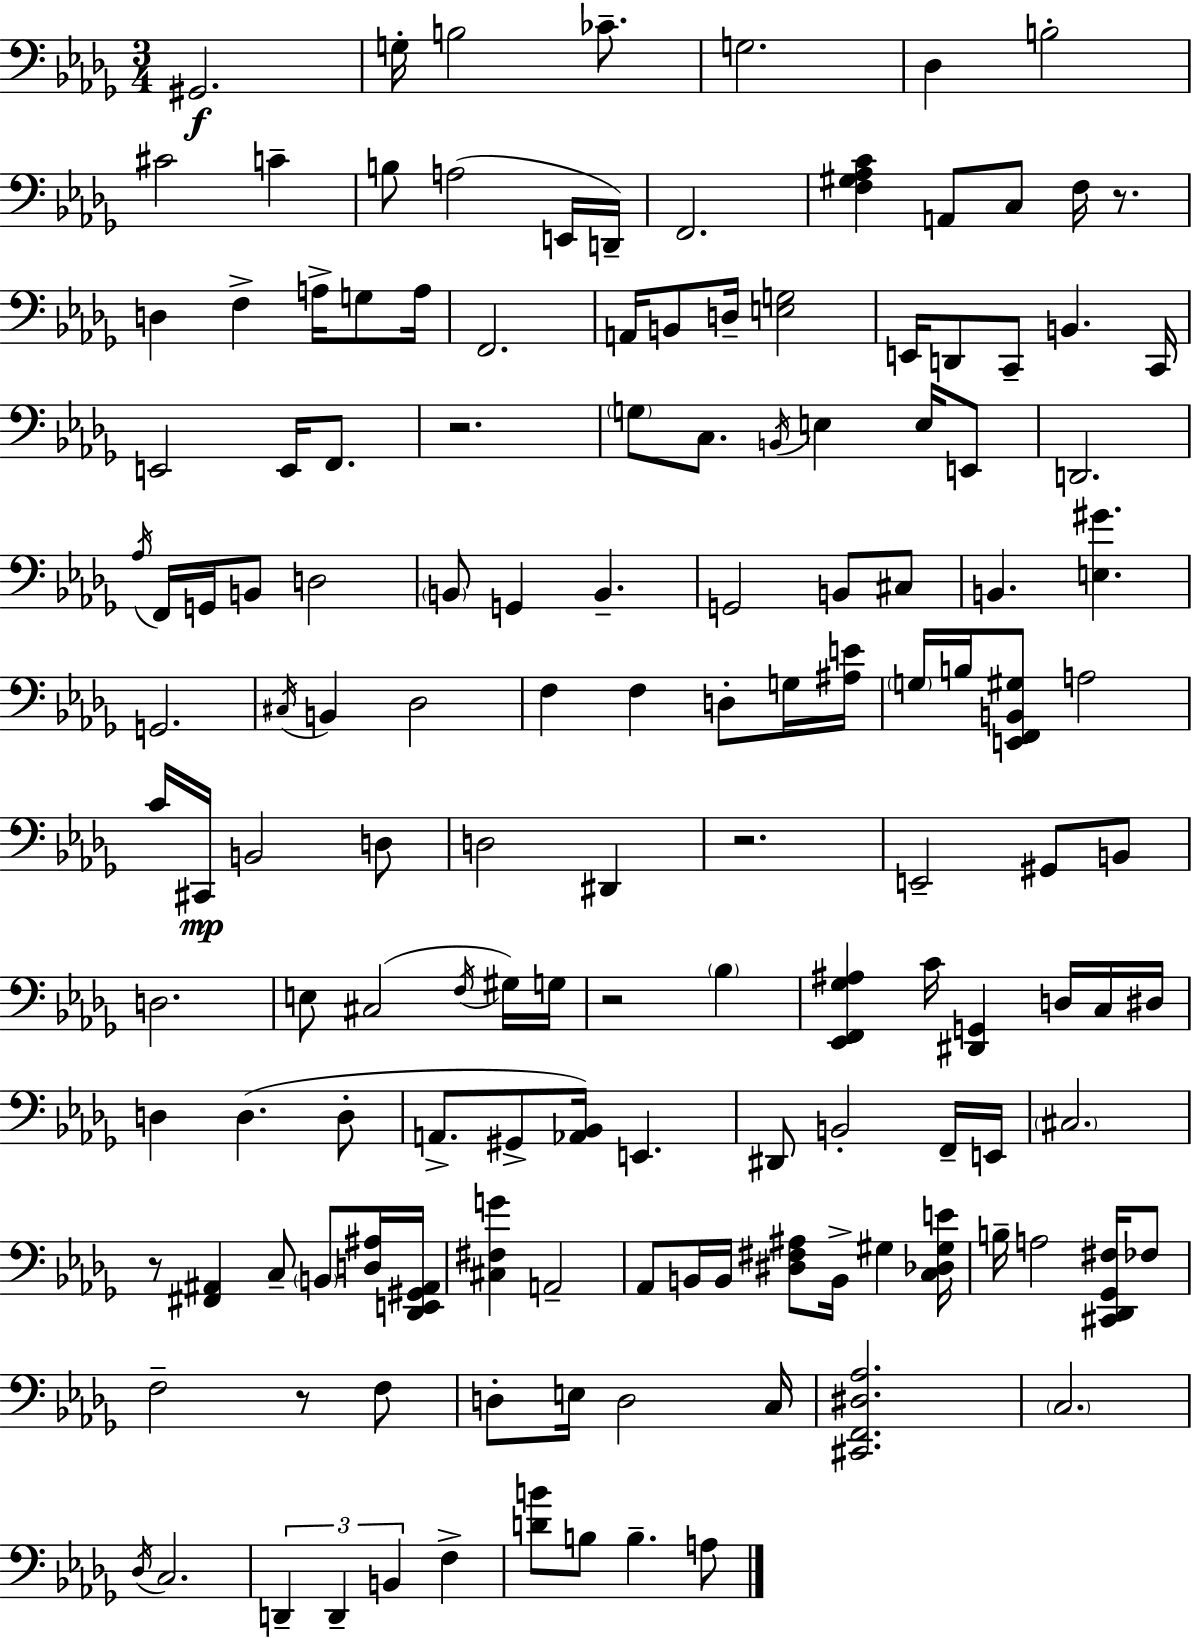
G#2/h. G3/s B3/h Cb4/e. G3/h. Db3/q B3/h C#4/h C4/q B3/e A3/h E2/s D2/s F2/h. [F3,G#3,Ab3,C4]/q A2/e C3/e F3/s R/e. D3/q F3/q A3/s G3/e A3/s F2/h. A2/s B2/e D3/s [E3,G3]/h E2/s D2/e C2/e B2/q. C2/s E2/h E2/s F2/e. R/h. G3/e C3/e. {B2/s} E3/q E3/s E2/e D2/h. {Ab3/s} F2/s G2/s B2/e D3/h B2/e G2/q B2/q. G2/h B2/e C#3/e B2/q. [E3,G#4]/q. G2/h. {C#3/s} B2/q Db3/h F3/q F3/q D3/e G3/s [A#3,E4]/s G3/s B3/s [E2,F2,B2,G#3]/e A3/h C4/s C#2/s B2/h D3/e D3/h D#2/q R/h. E2/h G#2/e B2/e D3/h. E3/e C#3/h {F3/s} G#3/s G3/s R/h Bb3/q [Eb2,F2,Gb3,A#3]/q C4/s [D#2,G2]/q D3/s C3/s D#3/s D3/q D3/q. D3/e A2/e. G#2/e [Ab2,Bb2]/s E2/q. D#2/e B2/h F2/s E2/s C#3/h. R/e [F#2,A#2]/q C3/e B2/e [D3,A#3]/s [Db2,E2,G#2,A#2]/s [C#3,F#3,G4]/q A2/h Ab2/e B2/s B2/s [D#3,F#3,A#3]/e B2/s G#3/q [C3,Db3,G#3,E4]/s B3/s A3/h [C#2,Db2,Gb2,F#3]/s Fb3/e F3/h R/e F3/e D3/e E3/s D3/h C3/s [C#2,F2,D#3,Ab3]/h. C3/h. {Db3/s} C3/h. 3(D2/q D2/q B2/q) F3/q [D4,B4]/e B3/e B3/q. A3/e